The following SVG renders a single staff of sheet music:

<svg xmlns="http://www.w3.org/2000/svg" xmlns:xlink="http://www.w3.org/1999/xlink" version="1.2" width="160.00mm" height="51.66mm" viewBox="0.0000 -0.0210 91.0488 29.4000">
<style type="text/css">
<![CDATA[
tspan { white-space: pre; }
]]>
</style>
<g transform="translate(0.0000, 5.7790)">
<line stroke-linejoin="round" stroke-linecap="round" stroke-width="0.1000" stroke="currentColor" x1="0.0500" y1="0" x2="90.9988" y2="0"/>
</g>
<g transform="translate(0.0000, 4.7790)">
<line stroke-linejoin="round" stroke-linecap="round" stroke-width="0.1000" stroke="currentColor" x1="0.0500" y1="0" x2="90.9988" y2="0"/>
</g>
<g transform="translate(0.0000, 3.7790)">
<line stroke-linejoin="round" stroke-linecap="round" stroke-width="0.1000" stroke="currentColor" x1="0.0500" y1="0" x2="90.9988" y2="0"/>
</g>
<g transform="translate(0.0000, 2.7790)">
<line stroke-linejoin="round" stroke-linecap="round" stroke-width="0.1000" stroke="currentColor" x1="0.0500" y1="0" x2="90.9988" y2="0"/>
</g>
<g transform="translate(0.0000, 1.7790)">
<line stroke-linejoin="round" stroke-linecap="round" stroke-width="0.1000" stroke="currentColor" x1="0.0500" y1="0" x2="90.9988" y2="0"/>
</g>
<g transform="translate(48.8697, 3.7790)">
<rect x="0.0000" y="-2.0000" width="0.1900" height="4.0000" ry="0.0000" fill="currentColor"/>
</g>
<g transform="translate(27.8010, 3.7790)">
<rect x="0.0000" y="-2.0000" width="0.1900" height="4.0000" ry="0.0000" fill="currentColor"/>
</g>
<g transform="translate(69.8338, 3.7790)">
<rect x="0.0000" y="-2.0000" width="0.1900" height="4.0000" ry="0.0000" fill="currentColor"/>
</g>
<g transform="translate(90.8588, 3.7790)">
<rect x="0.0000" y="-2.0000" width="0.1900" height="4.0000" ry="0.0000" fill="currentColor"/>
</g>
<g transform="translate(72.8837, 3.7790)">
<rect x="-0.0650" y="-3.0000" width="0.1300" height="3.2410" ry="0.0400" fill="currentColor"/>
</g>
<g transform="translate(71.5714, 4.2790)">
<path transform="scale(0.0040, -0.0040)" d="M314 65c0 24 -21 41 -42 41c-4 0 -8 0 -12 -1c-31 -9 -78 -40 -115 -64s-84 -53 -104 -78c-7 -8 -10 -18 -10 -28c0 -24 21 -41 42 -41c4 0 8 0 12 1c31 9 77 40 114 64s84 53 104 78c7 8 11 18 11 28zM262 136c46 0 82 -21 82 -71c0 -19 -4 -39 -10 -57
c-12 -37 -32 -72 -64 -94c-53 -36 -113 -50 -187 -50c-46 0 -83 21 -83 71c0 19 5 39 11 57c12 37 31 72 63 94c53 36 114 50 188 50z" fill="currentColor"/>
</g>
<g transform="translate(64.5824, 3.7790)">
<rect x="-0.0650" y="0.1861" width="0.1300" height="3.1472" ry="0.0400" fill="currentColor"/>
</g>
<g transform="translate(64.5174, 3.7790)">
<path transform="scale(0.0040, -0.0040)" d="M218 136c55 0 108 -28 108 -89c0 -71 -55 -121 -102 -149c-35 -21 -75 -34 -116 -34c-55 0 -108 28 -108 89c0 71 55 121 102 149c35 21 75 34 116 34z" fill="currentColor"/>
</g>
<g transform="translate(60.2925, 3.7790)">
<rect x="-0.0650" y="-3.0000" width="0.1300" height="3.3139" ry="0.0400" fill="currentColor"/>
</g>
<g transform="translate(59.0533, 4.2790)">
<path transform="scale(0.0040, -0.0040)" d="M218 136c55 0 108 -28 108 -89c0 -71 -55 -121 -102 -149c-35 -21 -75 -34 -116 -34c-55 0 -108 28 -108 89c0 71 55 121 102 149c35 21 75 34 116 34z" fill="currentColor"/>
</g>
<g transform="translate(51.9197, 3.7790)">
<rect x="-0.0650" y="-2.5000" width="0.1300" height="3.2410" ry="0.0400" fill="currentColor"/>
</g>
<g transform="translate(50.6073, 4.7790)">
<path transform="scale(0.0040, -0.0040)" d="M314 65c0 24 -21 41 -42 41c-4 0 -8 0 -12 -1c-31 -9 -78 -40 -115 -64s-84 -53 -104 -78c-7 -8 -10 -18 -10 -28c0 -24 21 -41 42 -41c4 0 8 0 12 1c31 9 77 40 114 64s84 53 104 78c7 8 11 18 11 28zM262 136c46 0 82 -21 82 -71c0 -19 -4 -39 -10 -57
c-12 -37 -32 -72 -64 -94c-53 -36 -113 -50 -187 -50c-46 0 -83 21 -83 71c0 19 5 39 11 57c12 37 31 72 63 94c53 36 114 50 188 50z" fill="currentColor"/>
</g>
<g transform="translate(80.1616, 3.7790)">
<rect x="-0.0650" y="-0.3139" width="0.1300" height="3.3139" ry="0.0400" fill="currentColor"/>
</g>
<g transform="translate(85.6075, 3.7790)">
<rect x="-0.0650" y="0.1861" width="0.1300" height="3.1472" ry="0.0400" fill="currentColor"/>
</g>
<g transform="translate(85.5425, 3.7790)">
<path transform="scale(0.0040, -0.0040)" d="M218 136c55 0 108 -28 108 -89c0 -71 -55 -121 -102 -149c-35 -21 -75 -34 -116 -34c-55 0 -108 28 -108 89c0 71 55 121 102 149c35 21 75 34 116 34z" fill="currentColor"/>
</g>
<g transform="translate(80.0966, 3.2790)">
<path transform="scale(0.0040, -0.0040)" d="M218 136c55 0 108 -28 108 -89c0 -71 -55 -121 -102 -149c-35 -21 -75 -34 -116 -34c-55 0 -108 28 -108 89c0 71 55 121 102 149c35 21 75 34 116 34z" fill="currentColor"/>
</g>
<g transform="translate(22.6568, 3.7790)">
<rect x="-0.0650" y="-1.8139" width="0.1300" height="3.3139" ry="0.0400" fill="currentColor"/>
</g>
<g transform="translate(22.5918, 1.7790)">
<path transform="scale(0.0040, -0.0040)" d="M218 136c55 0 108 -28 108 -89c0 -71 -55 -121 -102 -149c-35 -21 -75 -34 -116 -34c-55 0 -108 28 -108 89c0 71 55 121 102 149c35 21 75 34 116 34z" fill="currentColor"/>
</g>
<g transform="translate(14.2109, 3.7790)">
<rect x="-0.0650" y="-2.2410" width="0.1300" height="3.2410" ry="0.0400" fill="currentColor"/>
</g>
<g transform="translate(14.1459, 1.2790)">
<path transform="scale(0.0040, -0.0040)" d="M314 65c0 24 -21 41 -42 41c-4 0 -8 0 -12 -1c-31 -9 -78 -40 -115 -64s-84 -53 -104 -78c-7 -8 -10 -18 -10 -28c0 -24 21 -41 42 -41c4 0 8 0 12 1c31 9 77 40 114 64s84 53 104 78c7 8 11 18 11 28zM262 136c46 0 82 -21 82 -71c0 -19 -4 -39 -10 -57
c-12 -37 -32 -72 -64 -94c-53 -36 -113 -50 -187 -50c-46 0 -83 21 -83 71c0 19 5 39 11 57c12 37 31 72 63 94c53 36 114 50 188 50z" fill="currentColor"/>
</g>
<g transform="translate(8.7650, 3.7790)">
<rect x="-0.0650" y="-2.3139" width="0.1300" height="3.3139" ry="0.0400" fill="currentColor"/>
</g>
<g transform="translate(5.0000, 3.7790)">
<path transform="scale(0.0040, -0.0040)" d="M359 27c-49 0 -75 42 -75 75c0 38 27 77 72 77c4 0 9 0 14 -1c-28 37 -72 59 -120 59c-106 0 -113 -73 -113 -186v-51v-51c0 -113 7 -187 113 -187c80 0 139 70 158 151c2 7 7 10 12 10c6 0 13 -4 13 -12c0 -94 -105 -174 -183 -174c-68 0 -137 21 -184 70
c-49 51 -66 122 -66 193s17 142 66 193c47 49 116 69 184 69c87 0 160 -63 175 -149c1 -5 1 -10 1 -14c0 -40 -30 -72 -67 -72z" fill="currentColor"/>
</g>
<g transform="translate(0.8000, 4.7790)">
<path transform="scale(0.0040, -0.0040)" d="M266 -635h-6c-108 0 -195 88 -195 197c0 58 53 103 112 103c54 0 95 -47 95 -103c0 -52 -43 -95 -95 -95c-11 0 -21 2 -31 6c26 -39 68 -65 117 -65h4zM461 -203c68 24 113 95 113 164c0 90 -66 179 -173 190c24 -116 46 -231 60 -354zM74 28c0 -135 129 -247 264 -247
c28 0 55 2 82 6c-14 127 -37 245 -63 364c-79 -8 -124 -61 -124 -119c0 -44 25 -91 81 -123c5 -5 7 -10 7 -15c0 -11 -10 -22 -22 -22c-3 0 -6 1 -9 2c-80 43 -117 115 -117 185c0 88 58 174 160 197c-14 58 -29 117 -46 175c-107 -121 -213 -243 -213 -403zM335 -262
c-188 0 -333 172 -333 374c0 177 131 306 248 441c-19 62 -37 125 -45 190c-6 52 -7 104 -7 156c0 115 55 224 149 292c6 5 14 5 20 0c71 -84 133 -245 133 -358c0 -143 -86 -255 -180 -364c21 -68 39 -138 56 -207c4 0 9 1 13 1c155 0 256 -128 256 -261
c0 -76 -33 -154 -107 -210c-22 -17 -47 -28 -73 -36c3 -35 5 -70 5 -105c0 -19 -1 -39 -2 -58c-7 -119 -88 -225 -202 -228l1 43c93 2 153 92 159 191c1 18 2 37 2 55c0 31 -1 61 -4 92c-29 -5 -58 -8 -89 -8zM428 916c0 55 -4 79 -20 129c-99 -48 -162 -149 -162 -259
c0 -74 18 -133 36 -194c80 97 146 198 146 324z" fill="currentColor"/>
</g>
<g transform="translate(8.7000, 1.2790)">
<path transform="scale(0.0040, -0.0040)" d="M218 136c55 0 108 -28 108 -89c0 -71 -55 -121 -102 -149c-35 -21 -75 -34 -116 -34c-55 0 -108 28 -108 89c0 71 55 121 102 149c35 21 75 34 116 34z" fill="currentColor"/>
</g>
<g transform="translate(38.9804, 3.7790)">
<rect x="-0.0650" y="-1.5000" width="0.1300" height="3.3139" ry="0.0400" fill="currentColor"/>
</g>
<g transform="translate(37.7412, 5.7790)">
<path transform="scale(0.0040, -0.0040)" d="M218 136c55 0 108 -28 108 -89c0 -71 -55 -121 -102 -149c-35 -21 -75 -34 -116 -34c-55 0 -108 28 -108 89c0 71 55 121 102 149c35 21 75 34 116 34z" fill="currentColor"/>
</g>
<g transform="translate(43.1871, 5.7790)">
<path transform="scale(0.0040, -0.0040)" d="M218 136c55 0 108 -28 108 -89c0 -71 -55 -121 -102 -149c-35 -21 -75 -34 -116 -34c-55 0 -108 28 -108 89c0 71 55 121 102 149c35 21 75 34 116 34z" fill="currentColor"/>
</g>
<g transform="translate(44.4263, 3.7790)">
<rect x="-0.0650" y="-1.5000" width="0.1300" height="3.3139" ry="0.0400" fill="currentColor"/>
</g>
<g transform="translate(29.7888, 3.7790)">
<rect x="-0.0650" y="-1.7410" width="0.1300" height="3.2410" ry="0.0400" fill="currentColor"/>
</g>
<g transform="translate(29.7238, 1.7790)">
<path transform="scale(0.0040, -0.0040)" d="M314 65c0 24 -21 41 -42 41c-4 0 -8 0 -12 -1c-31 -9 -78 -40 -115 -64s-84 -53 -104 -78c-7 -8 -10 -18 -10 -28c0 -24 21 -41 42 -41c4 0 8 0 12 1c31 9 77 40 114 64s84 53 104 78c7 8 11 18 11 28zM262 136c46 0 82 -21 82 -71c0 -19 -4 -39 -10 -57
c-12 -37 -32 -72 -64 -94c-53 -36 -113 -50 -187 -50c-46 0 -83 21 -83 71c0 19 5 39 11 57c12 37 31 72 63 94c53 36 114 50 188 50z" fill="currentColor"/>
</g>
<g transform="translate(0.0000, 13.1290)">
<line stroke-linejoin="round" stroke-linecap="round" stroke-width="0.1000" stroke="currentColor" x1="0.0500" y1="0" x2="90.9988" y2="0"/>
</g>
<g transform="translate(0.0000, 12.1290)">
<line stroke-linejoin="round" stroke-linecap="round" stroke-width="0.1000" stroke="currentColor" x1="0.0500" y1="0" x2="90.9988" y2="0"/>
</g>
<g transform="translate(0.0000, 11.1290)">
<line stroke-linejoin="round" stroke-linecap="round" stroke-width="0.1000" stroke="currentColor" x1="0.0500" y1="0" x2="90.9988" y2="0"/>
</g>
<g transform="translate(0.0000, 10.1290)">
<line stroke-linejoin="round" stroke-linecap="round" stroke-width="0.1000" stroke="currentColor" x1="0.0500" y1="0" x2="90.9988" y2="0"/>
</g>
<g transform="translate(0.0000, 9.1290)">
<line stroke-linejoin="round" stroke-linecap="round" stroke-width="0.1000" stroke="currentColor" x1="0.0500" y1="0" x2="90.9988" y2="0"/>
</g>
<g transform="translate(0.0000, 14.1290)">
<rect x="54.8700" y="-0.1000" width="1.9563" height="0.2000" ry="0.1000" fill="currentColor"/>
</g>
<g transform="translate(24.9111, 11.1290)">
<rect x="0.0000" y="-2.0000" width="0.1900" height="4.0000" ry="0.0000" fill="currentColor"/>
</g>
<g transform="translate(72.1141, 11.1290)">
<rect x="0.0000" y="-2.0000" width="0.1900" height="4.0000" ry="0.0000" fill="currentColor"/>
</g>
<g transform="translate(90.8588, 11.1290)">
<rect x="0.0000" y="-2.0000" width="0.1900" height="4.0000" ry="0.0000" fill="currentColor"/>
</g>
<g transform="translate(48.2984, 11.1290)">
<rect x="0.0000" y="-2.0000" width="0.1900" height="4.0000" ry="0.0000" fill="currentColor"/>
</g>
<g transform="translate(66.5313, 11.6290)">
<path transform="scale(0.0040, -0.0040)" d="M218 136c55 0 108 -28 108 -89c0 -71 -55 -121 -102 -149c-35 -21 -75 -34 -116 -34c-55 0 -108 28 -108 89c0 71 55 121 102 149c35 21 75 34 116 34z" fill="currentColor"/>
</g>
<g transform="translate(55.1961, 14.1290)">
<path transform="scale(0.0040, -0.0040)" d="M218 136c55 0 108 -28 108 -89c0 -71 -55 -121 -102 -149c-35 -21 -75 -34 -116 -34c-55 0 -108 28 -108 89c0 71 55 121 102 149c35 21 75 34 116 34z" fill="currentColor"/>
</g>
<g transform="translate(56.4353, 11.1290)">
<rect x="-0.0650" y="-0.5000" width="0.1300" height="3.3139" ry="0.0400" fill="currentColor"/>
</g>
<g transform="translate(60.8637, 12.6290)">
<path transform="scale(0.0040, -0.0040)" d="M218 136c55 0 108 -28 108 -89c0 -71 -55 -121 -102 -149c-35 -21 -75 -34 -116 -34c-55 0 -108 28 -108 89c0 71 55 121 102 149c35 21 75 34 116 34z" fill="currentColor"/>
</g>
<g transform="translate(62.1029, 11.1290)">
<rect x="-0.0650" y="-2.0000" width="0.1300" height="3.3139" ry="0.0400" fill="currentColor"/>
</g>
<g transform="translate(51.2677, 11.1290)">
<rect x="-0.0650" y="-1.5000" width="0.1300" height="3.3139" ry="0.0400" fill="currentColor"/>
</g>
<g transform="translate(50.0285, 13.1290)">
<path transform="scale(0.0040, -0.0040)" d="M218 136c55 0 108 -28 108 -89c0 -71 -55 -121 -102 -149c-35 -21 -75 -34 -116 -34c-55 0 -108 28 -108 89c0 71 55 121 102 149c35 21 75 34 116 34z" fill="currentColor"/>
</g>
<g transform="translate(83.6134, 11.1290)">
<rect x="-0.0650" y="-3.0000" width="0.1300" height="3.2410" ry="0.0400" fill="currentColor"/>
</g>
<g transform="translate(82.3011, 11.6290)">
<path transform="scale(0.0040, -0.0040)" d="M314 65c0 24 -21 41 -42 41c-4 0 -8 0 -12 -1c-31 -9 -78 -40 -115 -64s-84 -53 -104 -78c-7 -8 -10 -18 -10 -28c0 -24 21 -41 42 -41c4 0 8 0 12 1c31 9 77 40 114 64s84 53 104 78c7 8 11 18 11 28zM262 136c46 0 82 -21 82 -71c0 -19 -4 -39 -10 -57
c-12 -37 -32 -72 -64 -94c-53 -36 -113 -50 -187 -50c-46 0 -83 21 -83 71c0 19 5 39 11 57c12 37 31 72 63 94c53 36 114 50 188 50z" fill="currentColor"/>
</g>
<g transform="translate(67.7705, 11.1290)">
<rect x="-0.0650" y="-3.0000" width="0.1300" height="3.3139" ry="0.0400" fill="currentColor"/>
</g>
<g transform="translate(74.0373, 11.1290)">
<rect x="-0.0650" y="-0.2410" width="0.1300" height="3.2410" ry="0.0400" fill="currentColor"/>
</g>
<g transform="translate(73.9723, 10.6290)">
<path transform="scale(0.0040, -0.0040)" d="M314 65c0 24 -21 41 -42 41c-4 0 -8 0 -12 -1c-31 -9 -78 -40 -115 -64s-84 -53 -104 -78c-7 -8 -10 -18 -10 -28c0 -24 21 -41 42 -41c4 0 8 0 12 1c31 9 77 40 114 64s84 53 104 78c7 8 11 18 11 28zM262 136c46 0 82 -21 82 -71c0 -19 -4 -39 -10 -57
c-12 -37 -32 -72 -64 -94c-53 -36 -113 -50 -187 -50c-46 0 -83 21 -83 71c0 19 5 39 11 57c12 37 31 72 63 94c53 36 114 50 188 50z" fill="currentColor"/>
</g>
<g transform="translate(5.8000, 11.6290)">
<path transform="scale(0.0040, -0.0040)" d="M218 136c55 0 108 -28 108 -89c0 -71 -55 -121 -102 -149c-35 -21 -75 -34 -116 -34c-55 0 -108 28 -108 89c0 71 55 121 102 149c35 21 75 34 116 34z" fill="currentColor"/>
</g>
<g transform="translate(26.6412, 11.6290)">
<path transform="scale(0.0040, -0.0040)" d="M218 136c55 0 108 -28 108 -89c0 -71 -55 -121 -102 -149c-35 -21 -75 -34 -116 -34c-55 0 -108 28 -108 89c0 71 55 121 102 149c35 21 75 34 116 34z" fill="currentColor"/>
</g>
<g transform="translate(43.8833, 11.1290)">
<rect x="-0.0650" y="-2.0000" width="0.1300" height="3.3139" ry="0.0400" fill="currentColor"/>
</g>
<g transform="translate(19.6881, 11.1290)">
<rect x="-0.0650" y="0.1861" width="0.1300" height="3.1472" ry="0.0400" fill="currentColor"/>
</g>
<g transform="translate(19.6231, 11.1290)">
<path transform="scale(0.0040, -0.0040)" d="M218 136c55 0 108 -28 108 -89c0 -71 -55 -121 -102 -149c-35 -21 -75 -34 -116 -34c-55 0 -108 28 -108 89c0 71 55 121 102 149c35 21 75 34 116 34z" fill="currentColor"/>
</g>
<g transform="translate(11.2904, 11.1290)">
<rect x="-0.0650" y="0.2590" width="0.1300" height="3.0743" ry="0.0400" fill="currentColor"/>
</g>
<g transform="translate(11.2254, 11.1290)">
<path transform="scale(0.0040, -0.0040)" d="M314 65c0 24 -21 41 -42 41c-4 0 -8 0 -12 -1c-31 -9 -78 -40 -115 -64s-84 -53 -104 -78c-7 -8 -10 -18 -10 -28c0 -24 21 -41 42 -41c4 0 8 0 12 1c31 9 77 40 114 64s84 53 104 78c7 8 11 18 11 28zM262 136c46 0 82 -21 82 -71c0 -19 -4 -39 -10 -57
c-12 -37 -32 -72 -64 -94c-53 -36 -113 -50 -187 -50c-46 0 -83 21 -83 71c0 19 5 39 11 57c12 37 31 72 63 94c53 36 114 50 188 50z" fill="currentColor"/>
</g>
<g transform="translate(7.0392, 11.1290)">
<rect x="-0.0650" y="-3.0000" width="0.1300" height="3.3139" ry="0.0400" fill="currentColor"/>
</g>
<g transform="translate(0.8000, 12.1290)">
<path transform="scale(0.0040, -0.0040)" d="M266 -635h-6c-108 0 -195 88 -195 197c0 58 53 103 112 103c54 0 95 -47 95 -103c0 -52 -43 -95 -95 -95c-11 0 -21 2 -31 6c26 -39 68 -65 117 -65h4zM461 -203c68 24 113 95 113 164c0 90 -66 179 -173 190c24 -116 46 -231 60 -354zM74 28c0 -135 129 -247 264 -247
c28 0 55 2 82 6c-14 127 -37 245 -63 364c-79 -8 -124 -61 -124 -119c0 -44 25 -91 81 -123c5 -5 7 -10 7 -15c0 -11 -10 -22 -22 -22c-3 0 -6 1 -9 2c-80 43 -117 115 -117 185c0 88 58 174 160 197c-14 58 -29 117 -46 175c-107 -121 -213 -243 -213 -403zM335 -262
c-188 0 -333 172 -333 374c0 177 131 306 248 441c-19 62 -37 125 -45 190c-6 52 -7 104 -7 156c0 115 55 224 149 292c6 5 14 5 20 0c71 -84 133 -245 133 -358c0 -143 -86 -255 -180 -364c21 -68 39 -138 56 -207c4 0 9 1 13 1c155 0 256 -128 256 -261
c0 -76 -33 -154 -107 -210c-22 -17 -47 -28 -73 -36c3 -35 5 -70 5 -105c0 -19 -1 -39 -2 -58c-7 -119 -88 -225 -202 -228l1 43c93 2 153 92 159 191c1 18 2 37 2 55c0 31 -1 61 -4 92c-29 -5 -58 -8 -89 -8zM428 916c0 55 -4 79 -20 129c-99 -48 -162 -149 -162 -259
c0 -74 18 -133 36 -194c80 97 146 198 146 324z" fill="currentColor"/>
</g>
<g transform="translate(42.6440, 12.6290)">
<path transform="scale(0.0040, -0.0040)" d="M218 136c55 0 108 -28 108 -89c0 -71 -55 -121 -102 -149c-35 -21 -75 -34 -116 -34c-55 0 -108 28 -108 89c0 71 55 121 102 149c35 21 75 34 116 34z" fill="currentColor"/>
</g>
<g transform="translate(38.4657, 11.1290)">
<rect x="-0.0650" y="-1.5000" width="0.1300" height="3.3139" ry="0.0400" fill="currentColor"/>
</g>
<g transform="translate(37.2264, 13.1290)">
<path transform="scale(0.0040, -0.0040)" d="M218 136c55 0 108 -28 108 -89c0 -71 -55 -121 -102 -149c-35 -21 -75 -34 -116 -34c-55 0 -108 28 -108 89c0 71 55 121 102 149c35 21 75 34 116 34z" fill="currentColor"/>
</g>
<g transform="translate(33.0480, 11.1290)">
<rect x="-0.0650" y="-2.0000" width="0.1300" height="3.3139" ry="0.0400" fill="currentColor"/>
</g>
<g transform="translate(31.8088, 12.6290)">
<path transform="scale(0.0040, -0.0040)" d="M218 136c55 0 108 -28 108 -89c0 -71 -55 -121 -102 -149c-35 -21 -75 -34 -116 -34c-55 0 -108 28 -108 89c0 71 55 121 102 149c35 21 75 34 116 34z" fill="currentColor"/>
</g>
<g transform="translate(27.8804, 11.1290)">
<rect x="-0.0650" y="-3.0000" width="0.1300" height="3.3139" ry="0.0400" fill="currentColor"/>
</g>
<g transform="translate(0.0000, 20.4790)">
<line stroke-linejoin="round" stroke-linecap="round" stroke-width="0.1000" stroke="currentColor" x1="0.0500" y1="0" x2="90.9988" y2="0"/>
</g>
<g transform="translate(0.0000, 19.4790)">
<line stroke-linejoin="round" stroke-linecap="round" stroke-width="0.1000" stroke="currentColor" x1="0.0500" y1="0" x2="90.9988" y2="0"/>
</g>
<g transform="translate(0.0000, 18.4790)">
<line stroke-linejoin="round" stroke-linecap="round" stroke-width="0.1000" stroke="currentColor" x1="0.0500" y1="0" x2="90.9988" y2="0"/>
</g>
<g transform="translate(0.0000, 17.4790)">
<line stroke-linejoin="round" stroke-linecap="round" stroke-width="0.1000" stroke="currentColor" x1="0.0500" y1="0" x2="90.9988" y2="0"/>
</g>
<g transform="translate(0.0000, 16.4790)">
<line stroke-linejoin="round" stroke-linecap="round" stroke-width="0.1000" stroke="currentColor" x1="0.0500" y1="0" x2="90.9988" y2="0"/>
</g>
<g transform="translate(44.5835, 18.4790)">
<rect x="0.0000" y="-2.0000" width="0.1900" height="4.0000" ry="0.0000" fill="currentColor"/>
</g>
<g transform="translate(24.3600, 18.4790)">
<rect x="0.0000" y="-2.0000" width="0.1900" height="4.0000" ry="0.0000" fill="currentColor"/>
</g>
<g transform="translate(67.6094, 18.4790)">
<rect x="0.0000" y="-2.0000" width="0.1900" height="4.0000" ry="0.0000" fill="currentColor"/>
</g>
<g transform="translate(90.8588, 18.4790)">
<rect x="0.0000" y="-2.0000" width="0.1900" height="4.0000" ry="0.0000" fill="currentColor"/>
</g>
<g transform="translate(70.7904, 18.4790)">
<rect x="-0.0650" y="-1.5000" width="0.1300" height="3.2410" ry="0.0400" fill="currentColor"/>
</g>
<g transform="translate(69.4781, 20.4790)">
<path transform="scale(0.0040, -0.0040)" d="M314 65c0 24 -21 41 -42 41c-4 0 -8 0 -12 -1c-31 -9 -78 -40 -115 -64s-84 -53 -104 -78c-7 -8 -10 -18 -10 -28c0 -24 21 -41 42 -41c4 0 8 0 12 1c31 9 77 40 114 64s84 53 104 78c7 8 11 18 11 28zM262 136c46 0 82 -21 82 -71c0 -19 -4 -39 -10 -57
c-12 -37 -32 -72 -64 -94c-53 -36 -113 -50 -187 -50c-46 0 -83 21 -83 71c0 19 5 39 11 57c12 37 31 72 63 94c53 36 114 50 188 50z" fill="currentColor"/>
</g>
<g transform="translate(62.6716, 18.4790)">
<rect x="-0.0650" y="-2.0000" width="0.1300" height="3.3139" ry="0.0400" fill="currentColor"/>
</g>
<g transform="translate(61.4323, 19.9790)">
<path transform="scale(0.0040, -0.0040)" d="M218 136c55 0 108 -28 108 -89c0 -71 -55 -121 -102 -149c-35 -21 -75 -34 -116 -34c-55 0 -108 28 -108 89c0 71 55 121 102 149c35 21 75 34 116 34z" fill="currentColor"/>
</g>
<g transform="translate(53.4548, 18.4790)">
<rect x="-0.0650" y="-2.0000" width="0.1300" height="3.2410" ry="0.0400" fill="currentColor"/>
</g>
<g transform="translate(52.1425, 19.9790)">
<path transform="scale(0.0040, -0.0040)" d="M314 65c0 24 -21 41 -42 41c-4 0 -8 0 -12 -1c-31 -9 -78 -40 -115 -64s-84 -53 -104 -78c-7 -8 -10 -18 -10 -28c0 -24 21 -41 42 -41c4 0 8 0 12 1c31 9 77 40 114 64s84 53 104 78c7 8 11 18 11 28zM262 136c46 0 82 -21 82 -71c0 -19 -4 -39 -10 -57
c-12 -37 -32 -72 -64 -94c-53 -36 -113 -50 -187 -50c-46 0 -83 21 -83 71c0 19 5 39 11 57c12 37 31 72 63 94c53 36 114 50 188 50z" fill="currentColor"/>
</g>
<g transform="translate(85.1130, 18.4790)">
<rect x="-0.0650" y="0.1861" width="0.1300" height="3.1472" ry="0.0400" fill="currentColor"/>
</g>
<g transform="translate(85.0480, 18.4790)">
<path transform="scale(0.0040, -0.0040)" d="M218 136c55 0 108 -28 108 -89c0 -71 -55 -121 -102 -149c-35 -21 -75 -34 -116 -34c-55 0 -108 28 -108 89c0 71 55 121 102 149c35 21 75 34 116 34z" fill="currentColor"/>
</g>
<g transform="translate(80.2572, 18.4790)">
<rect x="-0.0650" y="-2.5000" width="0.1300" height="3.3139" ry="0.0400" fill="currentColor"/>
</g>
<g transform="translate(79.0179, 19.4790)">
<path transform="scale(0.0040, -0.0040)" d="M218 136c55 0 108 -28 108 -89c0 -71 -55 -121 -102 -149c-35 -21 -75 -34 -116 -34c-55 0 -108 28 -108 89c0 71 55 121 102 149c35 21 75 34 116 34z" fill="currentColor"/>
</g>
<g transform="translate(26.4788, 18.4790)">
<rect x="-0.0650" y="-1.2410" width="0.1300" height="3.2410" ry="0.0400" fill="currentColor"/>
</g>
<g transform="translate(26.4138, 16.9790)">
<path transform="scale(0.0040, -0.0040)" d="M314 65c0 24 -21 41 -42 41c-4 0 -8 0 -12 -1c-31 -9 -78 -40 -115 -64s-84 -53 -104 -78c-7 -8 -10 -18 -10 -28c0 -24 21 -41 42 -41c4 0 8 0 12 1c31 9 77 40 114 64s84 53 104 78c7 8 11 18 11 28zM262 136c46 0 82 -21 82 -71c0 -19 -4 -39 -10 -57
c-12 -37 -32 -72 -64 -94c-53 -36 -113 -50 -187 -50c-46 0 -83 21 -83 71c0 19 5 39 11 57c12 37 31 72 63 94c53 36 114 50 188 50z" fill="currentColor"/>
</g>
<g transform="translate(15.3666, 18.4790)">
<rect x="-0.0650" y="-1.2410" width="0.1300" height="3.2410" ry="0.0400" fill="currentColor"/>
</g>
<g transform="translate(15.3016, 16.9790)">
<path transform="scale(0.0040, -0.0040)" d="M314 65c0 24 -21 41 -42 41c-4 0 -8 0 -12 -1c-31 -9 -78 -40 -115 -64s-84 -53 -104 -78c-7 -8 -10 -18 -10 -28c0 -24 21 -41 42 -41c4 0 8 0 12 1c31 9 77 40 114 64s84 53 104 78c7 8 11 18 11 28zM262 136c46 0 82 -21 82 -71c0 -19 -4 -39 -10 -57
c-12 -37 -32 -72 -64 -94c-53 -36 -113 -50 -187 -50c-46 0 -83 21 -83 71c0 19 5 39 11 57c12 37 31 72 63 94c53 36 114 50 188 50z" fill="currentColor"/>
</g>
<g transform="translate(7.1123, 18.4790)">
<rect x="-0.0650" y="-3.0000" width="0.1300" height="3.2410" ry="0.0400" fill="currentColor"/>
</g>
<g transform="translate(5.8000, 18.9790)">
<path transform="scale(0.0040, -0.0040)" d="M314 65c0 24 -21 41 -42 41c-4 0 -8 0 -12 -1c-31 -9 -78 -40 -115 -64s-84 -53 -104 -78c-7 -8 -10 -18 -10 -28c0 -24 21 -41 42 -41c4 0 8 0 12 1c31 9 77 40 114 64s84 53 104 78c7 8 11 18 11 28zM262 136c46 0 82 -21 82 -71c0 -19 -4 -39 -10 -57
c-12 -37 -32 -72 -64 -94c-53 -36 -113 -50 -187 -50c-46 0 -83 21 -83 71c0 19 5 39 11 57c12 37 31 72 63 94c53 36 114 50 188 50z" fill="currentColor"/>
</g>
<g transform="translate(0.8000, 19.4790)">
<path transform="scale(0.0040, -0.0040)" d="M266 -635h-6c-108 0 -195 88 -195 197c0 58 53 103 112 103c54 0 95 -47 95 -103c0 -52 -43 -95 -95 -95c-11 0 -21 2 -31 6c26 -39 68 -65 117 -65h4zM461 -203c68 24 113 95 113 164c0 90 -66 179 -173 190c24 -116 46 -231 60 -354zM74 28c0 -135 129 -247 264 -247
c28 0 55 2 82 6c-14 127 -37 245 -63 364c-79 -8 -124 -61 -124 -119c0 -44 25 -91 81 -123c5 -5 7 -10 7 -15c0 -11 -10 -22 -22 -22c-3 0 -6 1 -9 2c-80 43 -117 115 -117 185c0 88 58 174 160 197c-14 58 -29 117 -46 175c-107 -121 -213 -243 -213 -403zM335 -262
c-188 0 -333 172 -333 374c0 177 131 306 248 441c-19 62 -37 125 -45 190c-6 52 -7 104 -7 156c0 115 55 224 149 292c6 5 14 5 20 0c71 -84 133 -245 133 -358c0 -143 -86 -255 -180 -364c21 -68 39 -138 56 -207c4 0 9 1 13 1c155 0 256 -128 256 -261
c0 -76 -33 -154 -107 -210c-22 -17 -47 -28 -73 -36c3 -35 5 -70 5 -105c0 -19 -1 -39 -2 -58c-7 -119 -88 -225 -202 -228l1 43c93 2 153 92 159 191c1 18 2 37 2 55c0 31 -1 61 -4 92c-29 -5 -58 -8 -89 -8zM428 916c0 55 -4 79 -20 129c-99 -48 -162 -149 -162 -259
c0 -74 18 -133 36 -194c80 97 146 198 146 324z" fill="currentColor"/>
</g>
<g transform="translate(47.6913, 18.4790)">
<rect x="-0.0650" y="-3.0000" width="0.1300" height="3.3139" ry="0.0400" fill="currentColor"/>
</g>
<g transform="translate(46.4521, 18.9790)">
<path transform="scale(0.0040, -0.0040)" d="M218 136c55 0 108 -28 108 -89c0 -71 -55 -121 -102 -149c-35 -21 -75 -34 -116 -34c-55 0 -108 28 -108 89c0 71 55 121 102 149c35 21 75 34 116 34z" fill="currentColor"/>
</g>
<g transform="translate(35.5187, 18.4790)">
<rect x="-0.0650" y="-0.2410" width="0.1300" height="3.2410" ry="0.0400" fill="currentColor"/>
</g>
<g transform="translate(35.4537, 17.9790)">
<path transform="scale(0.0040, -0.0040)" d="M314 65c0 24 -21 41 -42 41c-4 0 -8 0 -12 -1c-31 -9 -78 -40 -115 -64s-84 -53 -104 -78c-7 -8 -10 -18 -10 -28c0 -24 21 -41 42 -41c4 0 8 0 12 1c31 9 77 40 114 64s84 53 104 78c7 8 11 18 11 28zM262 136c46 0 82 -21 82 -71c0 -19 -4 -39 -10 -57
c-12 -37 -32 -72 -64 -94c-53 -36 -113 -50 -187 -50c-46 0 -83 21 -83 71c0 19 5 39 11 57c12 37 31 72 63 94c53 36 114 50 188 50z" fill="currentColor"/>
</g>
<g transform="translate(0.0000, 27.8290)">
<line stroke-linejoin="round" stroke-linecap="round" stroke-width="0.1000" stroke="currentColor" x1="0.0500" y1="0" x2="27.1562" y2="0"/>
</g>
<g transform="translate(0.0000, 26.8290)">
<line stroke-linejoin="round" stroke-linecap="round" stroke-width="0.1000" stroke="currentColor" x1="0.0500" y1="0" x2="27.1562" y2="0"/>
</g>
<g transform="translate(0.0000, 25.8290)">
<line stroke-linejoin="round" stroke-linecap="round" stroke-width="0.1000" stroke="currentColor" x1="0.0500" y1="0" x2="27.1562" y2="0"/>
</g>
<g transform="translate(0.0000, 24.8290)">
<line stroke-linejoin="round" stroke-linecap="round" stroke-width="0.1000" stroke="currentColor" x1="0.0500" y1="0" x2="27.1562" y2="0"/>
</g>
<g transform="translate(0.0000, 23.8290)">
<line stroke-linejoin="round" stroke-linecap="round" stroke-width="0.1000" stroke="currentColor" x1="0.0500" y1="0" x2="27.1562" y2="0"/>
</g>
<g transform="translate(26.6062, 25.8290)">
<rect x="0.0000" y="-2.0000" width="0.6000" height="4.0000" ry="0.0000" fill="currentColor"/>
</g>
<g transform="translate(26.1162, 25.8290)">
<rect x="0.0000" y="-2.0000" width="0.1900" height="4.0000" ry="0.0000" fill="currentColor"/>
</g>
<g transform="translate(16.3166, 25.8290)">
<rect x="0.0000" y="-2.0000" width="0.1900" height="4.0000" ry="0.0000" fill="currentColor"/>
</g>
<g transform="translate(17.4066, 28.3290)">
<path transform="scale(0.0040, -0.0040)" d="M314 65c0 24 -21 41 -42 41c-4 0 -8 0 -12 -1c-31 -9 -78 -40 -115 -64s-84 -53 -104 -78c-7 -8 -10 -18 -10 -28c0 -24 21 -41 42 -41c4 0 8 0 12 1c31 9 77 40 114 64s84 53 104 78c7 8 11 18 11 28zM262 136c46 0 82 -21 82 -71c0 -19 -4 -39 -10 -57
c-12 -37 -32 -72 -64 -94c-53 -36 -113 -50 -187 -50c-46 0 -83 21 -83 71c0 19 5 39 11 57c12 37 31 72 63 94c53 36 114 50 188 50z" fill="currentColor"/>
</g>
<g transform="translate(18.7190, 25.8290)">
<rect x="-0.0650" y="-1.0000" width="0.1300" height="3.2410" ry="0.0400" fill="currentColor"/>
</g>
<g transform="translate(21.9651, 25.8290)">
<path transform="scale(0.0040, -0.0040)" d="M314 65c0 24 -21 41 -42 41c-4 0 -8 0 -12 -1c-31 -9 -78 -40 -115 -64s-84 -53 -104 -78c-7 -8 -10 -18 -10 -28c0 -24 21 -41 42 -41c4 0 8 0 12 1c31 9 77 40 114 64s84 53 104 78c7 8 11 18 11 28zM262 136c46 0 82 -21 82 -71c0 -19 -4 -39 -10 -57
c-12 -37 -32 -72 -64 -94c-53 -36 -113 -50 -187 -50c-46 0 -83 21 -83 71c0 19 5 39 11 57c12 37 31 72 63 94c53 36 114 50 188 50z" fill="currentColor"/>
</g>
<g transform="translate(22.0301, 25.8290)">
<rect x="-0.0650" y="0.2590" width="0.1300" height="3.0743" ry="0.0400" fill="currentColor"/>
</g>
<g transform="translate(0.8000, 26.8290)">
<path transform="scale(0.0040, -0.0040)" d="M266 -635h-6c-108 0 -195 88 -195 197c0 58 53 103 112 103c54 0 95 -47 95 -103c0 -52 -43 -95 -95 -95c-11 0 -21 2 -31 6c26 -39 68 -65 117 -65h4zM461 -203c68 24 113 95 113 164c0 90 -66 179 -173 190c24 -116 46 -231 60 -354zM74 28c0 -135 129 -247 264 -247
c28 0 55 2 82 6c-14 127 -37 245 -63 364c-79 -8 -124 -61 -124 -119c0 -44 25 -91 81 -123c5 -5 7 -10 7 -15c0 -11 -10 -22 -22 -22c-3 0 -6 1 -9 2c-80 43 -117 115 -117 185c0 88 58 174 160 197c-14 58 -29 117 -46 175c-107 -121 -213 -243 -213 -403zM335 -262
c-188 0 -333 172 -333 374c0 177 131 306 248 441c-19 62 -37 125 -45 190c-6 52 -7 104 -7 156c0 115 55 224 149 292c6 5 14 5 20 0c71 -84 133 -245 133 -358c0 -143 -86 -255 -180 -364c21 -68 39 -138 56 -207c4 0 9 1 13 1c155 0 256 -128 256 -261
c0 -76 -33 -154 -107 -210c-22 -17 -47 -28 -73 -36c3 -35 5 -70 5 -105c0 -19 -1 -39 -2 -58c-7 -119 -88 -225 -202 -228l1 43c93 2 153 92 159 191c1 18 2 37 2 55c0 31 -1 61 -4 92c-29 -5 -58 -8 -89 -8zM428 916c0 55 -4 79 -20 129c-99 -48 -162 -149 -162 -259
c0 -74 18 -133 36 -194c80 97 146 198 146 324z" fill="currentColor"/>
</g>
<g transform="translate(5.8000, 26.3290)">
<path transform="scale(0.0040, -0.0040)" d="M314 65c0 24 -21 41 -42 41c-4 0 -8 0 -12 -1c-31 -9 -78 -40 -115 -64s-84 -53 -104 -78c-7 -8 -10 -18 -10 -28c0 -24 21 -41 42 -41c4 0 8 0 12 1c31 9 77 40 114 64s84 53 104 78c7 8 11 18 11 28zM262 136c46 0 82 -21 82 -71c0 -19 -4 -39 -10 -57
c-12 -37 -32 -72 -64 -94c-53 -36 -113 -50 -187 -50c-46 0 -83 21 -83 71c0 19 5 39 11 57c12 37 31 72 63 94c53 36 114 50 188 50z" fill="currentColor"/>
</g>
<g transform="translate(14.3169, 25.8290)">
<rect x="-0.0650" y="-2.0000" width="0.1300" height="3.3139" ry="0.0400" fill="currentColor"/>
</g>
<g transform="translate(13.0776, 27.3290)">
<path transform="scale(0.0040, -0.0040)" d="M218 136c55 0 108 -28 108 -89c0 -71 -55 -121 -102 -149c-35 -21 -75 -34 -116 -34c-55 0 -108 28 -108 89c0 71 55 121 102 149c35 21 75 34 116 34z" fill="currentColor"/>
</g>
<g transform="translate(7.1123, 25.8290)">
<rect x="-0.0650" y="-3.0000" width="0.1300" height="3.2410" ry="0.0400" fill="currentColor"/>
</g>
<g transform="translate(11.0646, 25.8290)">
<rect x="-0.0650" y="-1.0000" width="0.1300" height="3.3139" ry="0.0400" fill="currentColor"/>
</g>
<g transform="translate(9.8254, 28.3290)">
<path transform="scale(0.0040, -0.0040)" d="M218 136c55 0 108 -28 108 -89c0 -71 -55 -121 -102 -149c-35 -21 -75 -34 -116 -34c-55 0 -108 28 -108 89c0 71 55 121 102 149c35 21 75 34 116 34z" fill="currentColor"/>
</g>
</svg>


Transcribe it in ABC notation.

X:1
T:
M:C
L:1/8
K:C
g2 g4 f2 | f4 E2 E2 | G4 A2 B2 | A4 c2 B2 |
A2 B4 B2 | A2 F2 E2 F2 | E2 C2 F2 A2 | c4 A4 |
A4 e4 | e4 c4 | A2 F4 F2 | E4 G2 B2 |
A4 D2 F2 | D4 B4 |]